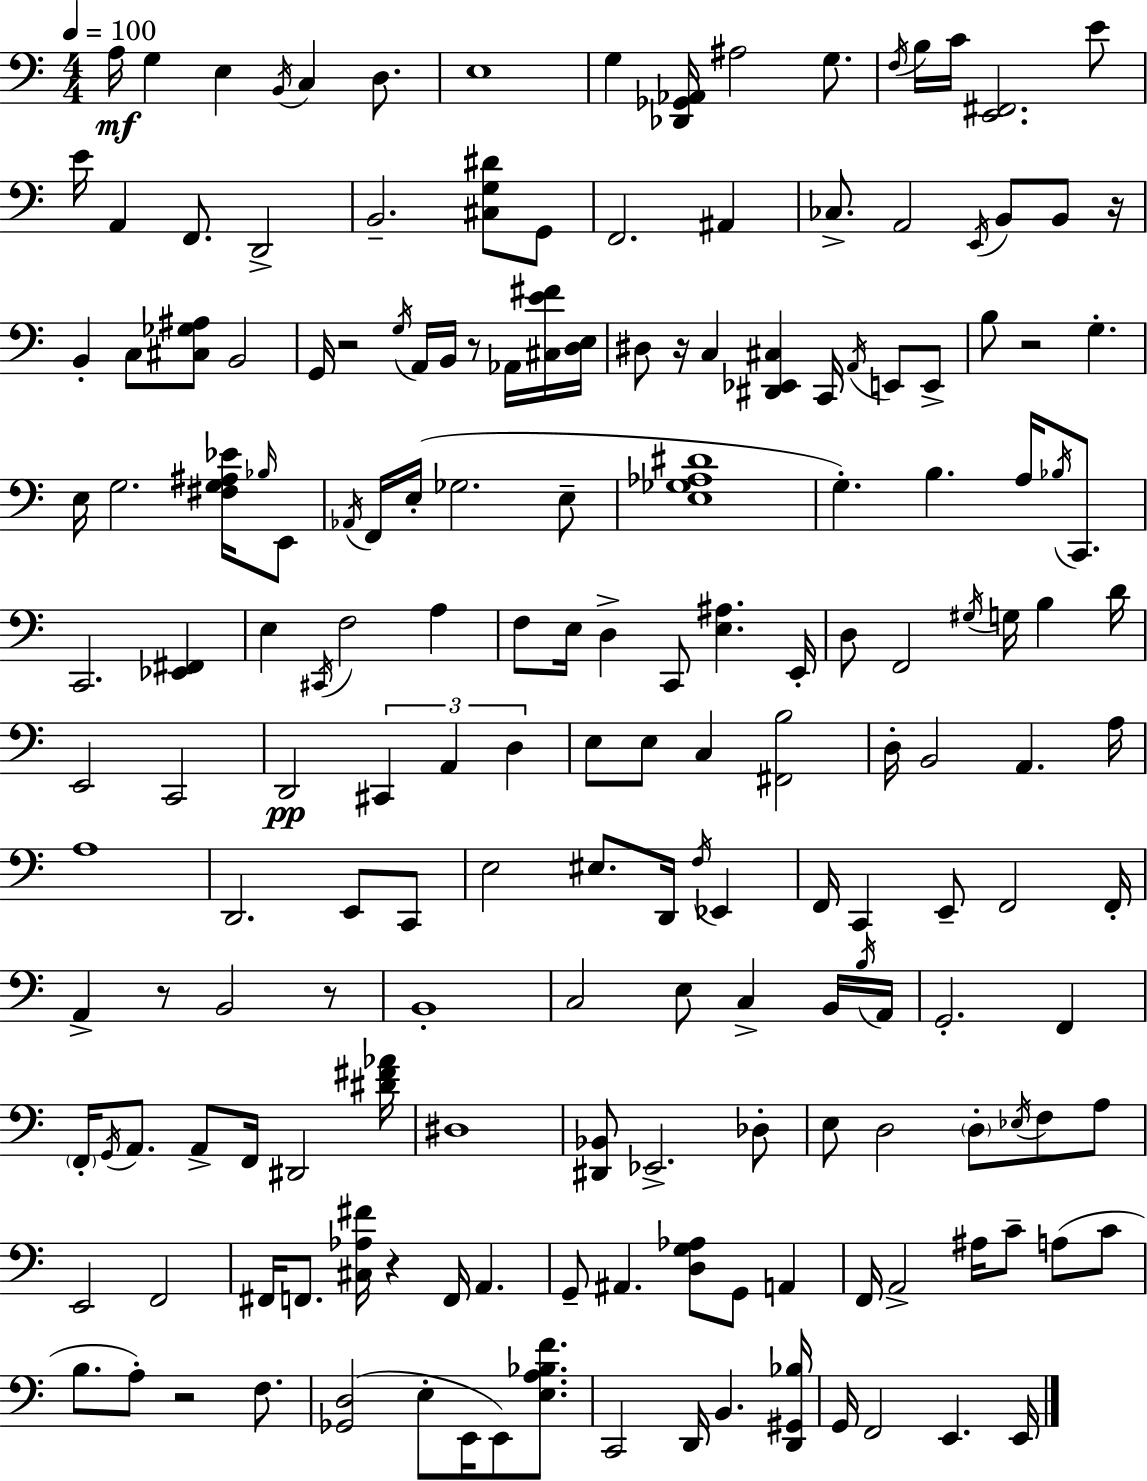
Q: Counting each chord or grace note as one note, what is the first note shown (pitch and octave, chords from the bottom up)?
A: A3